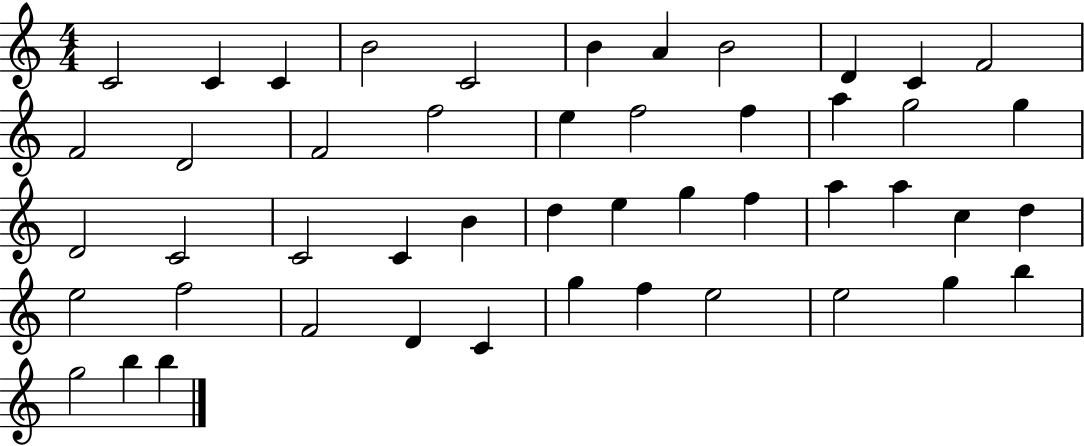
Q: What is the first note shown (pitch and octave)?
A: C4